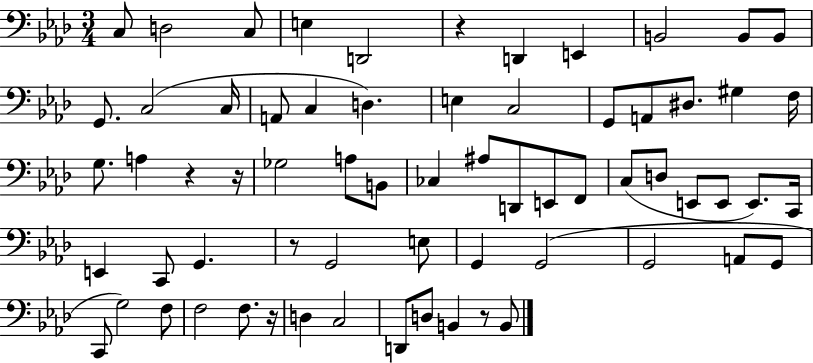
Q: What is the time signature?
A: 3/4